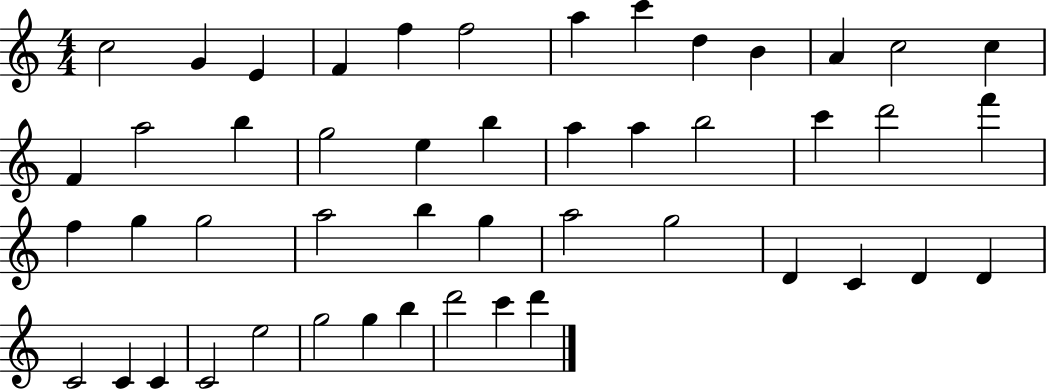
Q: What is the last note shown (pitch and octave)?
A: D6